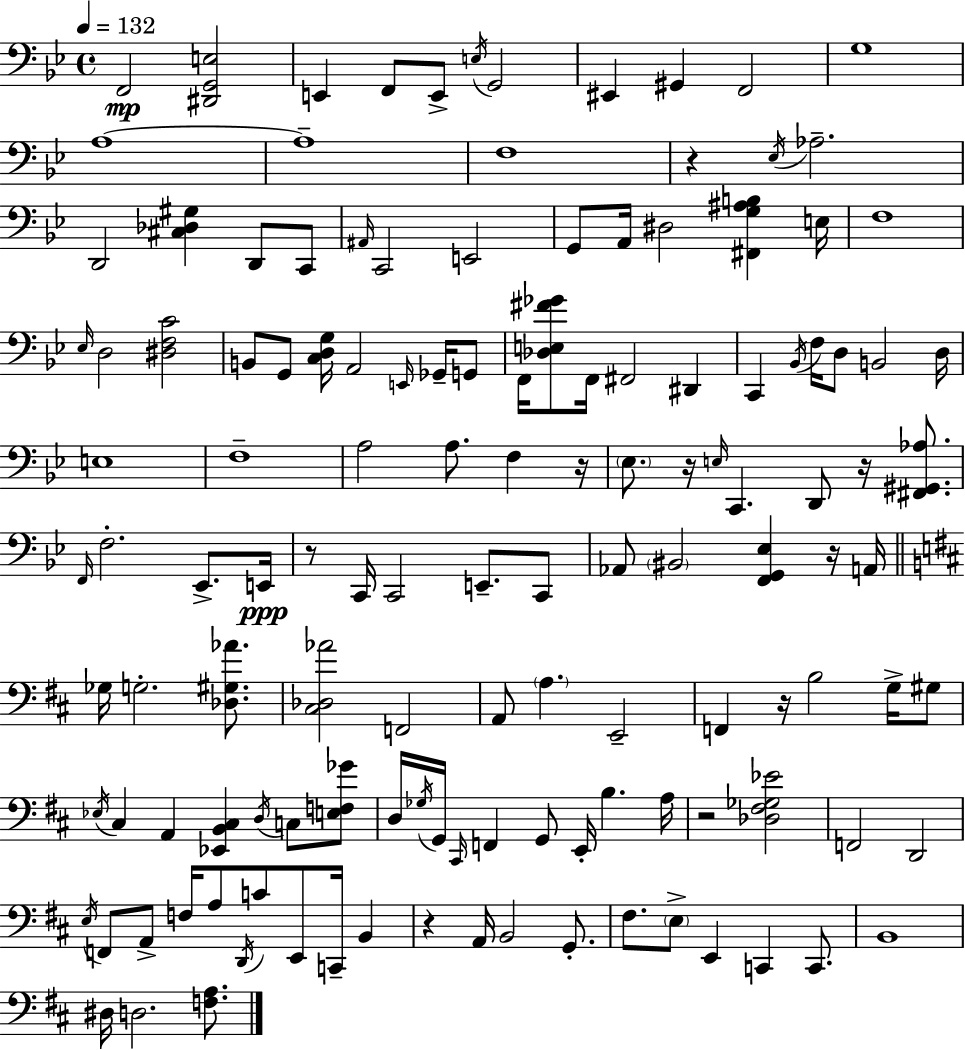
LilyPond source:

{
  \clef bass
  \time 4/4
  \defaultTimeSignature
  \key bes \major
  \tempo 4 = 132
  f,2\mp <dis, g, e>2 | e,4 f,8 e,8-> \acciaccatura { e16 } g,2 | eis,4 gis,4 f,2 | g1 | \break a1~ | a1-- | f1 | r4 \acciaccatura { ees16 } aes2.-- | \break d,2 <cis des gis>4 d,8 c,8 | \grace { ais,16 } c,2 e,2 | g,8 a,16 dis2 <fis, g ais b>4 e16 | f1 | \break \grace { ees16 } d2 <dis f c'>2 | b,8 g,8 <c d g>16 a,2 \grace { e,16 } ges,16-- g,8 | f,16 <des e fis' ges'>8 f,16 fis,2 dis,4 | c,4 \acciaccatura { bes,16 } f16 d8 b,2 d16 | \break e1 | f1-- | a2 a8. f4 r16 | \parenthesize ees8. r16 \grace { e16 } c,4. d,8 r16 <fis, gis, aes>8. | \break \grace { f,16 } f2.-. ees,8.-> e,16\ppp | r8 c,16 c,2 e,8.-- c,8 | aes,8 \parenthesize bis,2 <f, g, ees>4 r16 a,16 | \bar "||" \break \key b \minor ges16 g2.-. <des gis aes'>8. | <cis des aes'>2 f,2 | a,8 \parenthesize a4. e,2-- | f,4 r16 b2 g16-> gis8 | \break \acciaccatura { ees16 } cis4 a,4 <ees, b, cis>4 \acciaccatura { d16 } c8 <e f ges'>8 | d16 \acciaccatura { ges16 } g,16 \grace { cis,16 } f,4 g,8 e,16-. b4. a16 | r2 <des fis ges ees'>2 | f,2 d,2 | \break \acciaccatura { e16 } f,8 a,8-> f16 a8 \acciaccatura { d,16 } c'8 e,8 c,16-- b,4 | r4 a,16 b,2 g,8.-. | fis8. \parenthesize e8-> e,4 c,4 c,8. | b,1 | \break dis16 d2. <f a>8. | \bar "|."
}